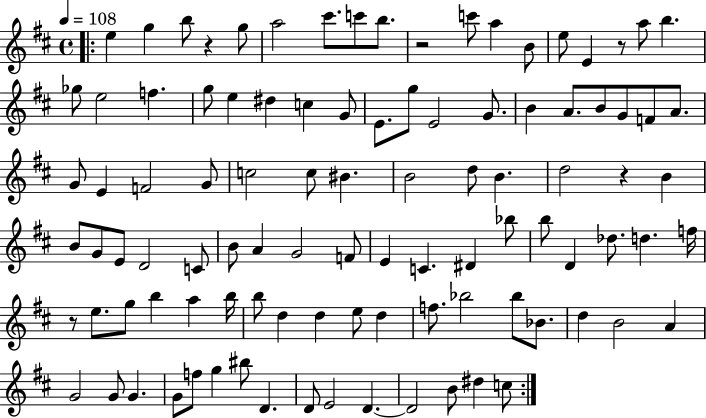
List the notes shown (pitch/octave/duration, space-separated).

E5/q G5/q B5/e R/q G5/e A5/h C#6/e. C6/e B5/e. R/h C6/e A5/q B4/e E5/e E4/q R/e A5/e B5/q. Gb5/e E5/h F5/q. G5/e E5/q D#5/q C5/q G4/e E4/e. G5/e E4/h G4/e. B4/q A4/e. B4/e G4/e F4/e A4/e. G4/e E4/q F4/h G4/e C5/h C5/e B#4/q. B4/h D5/e B4/q. D5/h R/q B4/q B4/e G4/e E4/e D4/h C4/e B4/e A4/q G4/h F4/e E4/q C4/q. D#4/q Bb5/e B5/e D4/q Db5/e. D5/q. F5/s R/e E5/e. G5/e B5/q A5/q B5/s B5/e D5/q D5/q E5/e D5/q F5/e. Bb5/h Bb5/e Bb4/e. D5/q B4/h A4/q G4/h G4/e G4/q. G4/e F5/e G5/q B#5/e D4/q. D4/e E4/h D4/q. D4/h B4/e D#5/q C5/e